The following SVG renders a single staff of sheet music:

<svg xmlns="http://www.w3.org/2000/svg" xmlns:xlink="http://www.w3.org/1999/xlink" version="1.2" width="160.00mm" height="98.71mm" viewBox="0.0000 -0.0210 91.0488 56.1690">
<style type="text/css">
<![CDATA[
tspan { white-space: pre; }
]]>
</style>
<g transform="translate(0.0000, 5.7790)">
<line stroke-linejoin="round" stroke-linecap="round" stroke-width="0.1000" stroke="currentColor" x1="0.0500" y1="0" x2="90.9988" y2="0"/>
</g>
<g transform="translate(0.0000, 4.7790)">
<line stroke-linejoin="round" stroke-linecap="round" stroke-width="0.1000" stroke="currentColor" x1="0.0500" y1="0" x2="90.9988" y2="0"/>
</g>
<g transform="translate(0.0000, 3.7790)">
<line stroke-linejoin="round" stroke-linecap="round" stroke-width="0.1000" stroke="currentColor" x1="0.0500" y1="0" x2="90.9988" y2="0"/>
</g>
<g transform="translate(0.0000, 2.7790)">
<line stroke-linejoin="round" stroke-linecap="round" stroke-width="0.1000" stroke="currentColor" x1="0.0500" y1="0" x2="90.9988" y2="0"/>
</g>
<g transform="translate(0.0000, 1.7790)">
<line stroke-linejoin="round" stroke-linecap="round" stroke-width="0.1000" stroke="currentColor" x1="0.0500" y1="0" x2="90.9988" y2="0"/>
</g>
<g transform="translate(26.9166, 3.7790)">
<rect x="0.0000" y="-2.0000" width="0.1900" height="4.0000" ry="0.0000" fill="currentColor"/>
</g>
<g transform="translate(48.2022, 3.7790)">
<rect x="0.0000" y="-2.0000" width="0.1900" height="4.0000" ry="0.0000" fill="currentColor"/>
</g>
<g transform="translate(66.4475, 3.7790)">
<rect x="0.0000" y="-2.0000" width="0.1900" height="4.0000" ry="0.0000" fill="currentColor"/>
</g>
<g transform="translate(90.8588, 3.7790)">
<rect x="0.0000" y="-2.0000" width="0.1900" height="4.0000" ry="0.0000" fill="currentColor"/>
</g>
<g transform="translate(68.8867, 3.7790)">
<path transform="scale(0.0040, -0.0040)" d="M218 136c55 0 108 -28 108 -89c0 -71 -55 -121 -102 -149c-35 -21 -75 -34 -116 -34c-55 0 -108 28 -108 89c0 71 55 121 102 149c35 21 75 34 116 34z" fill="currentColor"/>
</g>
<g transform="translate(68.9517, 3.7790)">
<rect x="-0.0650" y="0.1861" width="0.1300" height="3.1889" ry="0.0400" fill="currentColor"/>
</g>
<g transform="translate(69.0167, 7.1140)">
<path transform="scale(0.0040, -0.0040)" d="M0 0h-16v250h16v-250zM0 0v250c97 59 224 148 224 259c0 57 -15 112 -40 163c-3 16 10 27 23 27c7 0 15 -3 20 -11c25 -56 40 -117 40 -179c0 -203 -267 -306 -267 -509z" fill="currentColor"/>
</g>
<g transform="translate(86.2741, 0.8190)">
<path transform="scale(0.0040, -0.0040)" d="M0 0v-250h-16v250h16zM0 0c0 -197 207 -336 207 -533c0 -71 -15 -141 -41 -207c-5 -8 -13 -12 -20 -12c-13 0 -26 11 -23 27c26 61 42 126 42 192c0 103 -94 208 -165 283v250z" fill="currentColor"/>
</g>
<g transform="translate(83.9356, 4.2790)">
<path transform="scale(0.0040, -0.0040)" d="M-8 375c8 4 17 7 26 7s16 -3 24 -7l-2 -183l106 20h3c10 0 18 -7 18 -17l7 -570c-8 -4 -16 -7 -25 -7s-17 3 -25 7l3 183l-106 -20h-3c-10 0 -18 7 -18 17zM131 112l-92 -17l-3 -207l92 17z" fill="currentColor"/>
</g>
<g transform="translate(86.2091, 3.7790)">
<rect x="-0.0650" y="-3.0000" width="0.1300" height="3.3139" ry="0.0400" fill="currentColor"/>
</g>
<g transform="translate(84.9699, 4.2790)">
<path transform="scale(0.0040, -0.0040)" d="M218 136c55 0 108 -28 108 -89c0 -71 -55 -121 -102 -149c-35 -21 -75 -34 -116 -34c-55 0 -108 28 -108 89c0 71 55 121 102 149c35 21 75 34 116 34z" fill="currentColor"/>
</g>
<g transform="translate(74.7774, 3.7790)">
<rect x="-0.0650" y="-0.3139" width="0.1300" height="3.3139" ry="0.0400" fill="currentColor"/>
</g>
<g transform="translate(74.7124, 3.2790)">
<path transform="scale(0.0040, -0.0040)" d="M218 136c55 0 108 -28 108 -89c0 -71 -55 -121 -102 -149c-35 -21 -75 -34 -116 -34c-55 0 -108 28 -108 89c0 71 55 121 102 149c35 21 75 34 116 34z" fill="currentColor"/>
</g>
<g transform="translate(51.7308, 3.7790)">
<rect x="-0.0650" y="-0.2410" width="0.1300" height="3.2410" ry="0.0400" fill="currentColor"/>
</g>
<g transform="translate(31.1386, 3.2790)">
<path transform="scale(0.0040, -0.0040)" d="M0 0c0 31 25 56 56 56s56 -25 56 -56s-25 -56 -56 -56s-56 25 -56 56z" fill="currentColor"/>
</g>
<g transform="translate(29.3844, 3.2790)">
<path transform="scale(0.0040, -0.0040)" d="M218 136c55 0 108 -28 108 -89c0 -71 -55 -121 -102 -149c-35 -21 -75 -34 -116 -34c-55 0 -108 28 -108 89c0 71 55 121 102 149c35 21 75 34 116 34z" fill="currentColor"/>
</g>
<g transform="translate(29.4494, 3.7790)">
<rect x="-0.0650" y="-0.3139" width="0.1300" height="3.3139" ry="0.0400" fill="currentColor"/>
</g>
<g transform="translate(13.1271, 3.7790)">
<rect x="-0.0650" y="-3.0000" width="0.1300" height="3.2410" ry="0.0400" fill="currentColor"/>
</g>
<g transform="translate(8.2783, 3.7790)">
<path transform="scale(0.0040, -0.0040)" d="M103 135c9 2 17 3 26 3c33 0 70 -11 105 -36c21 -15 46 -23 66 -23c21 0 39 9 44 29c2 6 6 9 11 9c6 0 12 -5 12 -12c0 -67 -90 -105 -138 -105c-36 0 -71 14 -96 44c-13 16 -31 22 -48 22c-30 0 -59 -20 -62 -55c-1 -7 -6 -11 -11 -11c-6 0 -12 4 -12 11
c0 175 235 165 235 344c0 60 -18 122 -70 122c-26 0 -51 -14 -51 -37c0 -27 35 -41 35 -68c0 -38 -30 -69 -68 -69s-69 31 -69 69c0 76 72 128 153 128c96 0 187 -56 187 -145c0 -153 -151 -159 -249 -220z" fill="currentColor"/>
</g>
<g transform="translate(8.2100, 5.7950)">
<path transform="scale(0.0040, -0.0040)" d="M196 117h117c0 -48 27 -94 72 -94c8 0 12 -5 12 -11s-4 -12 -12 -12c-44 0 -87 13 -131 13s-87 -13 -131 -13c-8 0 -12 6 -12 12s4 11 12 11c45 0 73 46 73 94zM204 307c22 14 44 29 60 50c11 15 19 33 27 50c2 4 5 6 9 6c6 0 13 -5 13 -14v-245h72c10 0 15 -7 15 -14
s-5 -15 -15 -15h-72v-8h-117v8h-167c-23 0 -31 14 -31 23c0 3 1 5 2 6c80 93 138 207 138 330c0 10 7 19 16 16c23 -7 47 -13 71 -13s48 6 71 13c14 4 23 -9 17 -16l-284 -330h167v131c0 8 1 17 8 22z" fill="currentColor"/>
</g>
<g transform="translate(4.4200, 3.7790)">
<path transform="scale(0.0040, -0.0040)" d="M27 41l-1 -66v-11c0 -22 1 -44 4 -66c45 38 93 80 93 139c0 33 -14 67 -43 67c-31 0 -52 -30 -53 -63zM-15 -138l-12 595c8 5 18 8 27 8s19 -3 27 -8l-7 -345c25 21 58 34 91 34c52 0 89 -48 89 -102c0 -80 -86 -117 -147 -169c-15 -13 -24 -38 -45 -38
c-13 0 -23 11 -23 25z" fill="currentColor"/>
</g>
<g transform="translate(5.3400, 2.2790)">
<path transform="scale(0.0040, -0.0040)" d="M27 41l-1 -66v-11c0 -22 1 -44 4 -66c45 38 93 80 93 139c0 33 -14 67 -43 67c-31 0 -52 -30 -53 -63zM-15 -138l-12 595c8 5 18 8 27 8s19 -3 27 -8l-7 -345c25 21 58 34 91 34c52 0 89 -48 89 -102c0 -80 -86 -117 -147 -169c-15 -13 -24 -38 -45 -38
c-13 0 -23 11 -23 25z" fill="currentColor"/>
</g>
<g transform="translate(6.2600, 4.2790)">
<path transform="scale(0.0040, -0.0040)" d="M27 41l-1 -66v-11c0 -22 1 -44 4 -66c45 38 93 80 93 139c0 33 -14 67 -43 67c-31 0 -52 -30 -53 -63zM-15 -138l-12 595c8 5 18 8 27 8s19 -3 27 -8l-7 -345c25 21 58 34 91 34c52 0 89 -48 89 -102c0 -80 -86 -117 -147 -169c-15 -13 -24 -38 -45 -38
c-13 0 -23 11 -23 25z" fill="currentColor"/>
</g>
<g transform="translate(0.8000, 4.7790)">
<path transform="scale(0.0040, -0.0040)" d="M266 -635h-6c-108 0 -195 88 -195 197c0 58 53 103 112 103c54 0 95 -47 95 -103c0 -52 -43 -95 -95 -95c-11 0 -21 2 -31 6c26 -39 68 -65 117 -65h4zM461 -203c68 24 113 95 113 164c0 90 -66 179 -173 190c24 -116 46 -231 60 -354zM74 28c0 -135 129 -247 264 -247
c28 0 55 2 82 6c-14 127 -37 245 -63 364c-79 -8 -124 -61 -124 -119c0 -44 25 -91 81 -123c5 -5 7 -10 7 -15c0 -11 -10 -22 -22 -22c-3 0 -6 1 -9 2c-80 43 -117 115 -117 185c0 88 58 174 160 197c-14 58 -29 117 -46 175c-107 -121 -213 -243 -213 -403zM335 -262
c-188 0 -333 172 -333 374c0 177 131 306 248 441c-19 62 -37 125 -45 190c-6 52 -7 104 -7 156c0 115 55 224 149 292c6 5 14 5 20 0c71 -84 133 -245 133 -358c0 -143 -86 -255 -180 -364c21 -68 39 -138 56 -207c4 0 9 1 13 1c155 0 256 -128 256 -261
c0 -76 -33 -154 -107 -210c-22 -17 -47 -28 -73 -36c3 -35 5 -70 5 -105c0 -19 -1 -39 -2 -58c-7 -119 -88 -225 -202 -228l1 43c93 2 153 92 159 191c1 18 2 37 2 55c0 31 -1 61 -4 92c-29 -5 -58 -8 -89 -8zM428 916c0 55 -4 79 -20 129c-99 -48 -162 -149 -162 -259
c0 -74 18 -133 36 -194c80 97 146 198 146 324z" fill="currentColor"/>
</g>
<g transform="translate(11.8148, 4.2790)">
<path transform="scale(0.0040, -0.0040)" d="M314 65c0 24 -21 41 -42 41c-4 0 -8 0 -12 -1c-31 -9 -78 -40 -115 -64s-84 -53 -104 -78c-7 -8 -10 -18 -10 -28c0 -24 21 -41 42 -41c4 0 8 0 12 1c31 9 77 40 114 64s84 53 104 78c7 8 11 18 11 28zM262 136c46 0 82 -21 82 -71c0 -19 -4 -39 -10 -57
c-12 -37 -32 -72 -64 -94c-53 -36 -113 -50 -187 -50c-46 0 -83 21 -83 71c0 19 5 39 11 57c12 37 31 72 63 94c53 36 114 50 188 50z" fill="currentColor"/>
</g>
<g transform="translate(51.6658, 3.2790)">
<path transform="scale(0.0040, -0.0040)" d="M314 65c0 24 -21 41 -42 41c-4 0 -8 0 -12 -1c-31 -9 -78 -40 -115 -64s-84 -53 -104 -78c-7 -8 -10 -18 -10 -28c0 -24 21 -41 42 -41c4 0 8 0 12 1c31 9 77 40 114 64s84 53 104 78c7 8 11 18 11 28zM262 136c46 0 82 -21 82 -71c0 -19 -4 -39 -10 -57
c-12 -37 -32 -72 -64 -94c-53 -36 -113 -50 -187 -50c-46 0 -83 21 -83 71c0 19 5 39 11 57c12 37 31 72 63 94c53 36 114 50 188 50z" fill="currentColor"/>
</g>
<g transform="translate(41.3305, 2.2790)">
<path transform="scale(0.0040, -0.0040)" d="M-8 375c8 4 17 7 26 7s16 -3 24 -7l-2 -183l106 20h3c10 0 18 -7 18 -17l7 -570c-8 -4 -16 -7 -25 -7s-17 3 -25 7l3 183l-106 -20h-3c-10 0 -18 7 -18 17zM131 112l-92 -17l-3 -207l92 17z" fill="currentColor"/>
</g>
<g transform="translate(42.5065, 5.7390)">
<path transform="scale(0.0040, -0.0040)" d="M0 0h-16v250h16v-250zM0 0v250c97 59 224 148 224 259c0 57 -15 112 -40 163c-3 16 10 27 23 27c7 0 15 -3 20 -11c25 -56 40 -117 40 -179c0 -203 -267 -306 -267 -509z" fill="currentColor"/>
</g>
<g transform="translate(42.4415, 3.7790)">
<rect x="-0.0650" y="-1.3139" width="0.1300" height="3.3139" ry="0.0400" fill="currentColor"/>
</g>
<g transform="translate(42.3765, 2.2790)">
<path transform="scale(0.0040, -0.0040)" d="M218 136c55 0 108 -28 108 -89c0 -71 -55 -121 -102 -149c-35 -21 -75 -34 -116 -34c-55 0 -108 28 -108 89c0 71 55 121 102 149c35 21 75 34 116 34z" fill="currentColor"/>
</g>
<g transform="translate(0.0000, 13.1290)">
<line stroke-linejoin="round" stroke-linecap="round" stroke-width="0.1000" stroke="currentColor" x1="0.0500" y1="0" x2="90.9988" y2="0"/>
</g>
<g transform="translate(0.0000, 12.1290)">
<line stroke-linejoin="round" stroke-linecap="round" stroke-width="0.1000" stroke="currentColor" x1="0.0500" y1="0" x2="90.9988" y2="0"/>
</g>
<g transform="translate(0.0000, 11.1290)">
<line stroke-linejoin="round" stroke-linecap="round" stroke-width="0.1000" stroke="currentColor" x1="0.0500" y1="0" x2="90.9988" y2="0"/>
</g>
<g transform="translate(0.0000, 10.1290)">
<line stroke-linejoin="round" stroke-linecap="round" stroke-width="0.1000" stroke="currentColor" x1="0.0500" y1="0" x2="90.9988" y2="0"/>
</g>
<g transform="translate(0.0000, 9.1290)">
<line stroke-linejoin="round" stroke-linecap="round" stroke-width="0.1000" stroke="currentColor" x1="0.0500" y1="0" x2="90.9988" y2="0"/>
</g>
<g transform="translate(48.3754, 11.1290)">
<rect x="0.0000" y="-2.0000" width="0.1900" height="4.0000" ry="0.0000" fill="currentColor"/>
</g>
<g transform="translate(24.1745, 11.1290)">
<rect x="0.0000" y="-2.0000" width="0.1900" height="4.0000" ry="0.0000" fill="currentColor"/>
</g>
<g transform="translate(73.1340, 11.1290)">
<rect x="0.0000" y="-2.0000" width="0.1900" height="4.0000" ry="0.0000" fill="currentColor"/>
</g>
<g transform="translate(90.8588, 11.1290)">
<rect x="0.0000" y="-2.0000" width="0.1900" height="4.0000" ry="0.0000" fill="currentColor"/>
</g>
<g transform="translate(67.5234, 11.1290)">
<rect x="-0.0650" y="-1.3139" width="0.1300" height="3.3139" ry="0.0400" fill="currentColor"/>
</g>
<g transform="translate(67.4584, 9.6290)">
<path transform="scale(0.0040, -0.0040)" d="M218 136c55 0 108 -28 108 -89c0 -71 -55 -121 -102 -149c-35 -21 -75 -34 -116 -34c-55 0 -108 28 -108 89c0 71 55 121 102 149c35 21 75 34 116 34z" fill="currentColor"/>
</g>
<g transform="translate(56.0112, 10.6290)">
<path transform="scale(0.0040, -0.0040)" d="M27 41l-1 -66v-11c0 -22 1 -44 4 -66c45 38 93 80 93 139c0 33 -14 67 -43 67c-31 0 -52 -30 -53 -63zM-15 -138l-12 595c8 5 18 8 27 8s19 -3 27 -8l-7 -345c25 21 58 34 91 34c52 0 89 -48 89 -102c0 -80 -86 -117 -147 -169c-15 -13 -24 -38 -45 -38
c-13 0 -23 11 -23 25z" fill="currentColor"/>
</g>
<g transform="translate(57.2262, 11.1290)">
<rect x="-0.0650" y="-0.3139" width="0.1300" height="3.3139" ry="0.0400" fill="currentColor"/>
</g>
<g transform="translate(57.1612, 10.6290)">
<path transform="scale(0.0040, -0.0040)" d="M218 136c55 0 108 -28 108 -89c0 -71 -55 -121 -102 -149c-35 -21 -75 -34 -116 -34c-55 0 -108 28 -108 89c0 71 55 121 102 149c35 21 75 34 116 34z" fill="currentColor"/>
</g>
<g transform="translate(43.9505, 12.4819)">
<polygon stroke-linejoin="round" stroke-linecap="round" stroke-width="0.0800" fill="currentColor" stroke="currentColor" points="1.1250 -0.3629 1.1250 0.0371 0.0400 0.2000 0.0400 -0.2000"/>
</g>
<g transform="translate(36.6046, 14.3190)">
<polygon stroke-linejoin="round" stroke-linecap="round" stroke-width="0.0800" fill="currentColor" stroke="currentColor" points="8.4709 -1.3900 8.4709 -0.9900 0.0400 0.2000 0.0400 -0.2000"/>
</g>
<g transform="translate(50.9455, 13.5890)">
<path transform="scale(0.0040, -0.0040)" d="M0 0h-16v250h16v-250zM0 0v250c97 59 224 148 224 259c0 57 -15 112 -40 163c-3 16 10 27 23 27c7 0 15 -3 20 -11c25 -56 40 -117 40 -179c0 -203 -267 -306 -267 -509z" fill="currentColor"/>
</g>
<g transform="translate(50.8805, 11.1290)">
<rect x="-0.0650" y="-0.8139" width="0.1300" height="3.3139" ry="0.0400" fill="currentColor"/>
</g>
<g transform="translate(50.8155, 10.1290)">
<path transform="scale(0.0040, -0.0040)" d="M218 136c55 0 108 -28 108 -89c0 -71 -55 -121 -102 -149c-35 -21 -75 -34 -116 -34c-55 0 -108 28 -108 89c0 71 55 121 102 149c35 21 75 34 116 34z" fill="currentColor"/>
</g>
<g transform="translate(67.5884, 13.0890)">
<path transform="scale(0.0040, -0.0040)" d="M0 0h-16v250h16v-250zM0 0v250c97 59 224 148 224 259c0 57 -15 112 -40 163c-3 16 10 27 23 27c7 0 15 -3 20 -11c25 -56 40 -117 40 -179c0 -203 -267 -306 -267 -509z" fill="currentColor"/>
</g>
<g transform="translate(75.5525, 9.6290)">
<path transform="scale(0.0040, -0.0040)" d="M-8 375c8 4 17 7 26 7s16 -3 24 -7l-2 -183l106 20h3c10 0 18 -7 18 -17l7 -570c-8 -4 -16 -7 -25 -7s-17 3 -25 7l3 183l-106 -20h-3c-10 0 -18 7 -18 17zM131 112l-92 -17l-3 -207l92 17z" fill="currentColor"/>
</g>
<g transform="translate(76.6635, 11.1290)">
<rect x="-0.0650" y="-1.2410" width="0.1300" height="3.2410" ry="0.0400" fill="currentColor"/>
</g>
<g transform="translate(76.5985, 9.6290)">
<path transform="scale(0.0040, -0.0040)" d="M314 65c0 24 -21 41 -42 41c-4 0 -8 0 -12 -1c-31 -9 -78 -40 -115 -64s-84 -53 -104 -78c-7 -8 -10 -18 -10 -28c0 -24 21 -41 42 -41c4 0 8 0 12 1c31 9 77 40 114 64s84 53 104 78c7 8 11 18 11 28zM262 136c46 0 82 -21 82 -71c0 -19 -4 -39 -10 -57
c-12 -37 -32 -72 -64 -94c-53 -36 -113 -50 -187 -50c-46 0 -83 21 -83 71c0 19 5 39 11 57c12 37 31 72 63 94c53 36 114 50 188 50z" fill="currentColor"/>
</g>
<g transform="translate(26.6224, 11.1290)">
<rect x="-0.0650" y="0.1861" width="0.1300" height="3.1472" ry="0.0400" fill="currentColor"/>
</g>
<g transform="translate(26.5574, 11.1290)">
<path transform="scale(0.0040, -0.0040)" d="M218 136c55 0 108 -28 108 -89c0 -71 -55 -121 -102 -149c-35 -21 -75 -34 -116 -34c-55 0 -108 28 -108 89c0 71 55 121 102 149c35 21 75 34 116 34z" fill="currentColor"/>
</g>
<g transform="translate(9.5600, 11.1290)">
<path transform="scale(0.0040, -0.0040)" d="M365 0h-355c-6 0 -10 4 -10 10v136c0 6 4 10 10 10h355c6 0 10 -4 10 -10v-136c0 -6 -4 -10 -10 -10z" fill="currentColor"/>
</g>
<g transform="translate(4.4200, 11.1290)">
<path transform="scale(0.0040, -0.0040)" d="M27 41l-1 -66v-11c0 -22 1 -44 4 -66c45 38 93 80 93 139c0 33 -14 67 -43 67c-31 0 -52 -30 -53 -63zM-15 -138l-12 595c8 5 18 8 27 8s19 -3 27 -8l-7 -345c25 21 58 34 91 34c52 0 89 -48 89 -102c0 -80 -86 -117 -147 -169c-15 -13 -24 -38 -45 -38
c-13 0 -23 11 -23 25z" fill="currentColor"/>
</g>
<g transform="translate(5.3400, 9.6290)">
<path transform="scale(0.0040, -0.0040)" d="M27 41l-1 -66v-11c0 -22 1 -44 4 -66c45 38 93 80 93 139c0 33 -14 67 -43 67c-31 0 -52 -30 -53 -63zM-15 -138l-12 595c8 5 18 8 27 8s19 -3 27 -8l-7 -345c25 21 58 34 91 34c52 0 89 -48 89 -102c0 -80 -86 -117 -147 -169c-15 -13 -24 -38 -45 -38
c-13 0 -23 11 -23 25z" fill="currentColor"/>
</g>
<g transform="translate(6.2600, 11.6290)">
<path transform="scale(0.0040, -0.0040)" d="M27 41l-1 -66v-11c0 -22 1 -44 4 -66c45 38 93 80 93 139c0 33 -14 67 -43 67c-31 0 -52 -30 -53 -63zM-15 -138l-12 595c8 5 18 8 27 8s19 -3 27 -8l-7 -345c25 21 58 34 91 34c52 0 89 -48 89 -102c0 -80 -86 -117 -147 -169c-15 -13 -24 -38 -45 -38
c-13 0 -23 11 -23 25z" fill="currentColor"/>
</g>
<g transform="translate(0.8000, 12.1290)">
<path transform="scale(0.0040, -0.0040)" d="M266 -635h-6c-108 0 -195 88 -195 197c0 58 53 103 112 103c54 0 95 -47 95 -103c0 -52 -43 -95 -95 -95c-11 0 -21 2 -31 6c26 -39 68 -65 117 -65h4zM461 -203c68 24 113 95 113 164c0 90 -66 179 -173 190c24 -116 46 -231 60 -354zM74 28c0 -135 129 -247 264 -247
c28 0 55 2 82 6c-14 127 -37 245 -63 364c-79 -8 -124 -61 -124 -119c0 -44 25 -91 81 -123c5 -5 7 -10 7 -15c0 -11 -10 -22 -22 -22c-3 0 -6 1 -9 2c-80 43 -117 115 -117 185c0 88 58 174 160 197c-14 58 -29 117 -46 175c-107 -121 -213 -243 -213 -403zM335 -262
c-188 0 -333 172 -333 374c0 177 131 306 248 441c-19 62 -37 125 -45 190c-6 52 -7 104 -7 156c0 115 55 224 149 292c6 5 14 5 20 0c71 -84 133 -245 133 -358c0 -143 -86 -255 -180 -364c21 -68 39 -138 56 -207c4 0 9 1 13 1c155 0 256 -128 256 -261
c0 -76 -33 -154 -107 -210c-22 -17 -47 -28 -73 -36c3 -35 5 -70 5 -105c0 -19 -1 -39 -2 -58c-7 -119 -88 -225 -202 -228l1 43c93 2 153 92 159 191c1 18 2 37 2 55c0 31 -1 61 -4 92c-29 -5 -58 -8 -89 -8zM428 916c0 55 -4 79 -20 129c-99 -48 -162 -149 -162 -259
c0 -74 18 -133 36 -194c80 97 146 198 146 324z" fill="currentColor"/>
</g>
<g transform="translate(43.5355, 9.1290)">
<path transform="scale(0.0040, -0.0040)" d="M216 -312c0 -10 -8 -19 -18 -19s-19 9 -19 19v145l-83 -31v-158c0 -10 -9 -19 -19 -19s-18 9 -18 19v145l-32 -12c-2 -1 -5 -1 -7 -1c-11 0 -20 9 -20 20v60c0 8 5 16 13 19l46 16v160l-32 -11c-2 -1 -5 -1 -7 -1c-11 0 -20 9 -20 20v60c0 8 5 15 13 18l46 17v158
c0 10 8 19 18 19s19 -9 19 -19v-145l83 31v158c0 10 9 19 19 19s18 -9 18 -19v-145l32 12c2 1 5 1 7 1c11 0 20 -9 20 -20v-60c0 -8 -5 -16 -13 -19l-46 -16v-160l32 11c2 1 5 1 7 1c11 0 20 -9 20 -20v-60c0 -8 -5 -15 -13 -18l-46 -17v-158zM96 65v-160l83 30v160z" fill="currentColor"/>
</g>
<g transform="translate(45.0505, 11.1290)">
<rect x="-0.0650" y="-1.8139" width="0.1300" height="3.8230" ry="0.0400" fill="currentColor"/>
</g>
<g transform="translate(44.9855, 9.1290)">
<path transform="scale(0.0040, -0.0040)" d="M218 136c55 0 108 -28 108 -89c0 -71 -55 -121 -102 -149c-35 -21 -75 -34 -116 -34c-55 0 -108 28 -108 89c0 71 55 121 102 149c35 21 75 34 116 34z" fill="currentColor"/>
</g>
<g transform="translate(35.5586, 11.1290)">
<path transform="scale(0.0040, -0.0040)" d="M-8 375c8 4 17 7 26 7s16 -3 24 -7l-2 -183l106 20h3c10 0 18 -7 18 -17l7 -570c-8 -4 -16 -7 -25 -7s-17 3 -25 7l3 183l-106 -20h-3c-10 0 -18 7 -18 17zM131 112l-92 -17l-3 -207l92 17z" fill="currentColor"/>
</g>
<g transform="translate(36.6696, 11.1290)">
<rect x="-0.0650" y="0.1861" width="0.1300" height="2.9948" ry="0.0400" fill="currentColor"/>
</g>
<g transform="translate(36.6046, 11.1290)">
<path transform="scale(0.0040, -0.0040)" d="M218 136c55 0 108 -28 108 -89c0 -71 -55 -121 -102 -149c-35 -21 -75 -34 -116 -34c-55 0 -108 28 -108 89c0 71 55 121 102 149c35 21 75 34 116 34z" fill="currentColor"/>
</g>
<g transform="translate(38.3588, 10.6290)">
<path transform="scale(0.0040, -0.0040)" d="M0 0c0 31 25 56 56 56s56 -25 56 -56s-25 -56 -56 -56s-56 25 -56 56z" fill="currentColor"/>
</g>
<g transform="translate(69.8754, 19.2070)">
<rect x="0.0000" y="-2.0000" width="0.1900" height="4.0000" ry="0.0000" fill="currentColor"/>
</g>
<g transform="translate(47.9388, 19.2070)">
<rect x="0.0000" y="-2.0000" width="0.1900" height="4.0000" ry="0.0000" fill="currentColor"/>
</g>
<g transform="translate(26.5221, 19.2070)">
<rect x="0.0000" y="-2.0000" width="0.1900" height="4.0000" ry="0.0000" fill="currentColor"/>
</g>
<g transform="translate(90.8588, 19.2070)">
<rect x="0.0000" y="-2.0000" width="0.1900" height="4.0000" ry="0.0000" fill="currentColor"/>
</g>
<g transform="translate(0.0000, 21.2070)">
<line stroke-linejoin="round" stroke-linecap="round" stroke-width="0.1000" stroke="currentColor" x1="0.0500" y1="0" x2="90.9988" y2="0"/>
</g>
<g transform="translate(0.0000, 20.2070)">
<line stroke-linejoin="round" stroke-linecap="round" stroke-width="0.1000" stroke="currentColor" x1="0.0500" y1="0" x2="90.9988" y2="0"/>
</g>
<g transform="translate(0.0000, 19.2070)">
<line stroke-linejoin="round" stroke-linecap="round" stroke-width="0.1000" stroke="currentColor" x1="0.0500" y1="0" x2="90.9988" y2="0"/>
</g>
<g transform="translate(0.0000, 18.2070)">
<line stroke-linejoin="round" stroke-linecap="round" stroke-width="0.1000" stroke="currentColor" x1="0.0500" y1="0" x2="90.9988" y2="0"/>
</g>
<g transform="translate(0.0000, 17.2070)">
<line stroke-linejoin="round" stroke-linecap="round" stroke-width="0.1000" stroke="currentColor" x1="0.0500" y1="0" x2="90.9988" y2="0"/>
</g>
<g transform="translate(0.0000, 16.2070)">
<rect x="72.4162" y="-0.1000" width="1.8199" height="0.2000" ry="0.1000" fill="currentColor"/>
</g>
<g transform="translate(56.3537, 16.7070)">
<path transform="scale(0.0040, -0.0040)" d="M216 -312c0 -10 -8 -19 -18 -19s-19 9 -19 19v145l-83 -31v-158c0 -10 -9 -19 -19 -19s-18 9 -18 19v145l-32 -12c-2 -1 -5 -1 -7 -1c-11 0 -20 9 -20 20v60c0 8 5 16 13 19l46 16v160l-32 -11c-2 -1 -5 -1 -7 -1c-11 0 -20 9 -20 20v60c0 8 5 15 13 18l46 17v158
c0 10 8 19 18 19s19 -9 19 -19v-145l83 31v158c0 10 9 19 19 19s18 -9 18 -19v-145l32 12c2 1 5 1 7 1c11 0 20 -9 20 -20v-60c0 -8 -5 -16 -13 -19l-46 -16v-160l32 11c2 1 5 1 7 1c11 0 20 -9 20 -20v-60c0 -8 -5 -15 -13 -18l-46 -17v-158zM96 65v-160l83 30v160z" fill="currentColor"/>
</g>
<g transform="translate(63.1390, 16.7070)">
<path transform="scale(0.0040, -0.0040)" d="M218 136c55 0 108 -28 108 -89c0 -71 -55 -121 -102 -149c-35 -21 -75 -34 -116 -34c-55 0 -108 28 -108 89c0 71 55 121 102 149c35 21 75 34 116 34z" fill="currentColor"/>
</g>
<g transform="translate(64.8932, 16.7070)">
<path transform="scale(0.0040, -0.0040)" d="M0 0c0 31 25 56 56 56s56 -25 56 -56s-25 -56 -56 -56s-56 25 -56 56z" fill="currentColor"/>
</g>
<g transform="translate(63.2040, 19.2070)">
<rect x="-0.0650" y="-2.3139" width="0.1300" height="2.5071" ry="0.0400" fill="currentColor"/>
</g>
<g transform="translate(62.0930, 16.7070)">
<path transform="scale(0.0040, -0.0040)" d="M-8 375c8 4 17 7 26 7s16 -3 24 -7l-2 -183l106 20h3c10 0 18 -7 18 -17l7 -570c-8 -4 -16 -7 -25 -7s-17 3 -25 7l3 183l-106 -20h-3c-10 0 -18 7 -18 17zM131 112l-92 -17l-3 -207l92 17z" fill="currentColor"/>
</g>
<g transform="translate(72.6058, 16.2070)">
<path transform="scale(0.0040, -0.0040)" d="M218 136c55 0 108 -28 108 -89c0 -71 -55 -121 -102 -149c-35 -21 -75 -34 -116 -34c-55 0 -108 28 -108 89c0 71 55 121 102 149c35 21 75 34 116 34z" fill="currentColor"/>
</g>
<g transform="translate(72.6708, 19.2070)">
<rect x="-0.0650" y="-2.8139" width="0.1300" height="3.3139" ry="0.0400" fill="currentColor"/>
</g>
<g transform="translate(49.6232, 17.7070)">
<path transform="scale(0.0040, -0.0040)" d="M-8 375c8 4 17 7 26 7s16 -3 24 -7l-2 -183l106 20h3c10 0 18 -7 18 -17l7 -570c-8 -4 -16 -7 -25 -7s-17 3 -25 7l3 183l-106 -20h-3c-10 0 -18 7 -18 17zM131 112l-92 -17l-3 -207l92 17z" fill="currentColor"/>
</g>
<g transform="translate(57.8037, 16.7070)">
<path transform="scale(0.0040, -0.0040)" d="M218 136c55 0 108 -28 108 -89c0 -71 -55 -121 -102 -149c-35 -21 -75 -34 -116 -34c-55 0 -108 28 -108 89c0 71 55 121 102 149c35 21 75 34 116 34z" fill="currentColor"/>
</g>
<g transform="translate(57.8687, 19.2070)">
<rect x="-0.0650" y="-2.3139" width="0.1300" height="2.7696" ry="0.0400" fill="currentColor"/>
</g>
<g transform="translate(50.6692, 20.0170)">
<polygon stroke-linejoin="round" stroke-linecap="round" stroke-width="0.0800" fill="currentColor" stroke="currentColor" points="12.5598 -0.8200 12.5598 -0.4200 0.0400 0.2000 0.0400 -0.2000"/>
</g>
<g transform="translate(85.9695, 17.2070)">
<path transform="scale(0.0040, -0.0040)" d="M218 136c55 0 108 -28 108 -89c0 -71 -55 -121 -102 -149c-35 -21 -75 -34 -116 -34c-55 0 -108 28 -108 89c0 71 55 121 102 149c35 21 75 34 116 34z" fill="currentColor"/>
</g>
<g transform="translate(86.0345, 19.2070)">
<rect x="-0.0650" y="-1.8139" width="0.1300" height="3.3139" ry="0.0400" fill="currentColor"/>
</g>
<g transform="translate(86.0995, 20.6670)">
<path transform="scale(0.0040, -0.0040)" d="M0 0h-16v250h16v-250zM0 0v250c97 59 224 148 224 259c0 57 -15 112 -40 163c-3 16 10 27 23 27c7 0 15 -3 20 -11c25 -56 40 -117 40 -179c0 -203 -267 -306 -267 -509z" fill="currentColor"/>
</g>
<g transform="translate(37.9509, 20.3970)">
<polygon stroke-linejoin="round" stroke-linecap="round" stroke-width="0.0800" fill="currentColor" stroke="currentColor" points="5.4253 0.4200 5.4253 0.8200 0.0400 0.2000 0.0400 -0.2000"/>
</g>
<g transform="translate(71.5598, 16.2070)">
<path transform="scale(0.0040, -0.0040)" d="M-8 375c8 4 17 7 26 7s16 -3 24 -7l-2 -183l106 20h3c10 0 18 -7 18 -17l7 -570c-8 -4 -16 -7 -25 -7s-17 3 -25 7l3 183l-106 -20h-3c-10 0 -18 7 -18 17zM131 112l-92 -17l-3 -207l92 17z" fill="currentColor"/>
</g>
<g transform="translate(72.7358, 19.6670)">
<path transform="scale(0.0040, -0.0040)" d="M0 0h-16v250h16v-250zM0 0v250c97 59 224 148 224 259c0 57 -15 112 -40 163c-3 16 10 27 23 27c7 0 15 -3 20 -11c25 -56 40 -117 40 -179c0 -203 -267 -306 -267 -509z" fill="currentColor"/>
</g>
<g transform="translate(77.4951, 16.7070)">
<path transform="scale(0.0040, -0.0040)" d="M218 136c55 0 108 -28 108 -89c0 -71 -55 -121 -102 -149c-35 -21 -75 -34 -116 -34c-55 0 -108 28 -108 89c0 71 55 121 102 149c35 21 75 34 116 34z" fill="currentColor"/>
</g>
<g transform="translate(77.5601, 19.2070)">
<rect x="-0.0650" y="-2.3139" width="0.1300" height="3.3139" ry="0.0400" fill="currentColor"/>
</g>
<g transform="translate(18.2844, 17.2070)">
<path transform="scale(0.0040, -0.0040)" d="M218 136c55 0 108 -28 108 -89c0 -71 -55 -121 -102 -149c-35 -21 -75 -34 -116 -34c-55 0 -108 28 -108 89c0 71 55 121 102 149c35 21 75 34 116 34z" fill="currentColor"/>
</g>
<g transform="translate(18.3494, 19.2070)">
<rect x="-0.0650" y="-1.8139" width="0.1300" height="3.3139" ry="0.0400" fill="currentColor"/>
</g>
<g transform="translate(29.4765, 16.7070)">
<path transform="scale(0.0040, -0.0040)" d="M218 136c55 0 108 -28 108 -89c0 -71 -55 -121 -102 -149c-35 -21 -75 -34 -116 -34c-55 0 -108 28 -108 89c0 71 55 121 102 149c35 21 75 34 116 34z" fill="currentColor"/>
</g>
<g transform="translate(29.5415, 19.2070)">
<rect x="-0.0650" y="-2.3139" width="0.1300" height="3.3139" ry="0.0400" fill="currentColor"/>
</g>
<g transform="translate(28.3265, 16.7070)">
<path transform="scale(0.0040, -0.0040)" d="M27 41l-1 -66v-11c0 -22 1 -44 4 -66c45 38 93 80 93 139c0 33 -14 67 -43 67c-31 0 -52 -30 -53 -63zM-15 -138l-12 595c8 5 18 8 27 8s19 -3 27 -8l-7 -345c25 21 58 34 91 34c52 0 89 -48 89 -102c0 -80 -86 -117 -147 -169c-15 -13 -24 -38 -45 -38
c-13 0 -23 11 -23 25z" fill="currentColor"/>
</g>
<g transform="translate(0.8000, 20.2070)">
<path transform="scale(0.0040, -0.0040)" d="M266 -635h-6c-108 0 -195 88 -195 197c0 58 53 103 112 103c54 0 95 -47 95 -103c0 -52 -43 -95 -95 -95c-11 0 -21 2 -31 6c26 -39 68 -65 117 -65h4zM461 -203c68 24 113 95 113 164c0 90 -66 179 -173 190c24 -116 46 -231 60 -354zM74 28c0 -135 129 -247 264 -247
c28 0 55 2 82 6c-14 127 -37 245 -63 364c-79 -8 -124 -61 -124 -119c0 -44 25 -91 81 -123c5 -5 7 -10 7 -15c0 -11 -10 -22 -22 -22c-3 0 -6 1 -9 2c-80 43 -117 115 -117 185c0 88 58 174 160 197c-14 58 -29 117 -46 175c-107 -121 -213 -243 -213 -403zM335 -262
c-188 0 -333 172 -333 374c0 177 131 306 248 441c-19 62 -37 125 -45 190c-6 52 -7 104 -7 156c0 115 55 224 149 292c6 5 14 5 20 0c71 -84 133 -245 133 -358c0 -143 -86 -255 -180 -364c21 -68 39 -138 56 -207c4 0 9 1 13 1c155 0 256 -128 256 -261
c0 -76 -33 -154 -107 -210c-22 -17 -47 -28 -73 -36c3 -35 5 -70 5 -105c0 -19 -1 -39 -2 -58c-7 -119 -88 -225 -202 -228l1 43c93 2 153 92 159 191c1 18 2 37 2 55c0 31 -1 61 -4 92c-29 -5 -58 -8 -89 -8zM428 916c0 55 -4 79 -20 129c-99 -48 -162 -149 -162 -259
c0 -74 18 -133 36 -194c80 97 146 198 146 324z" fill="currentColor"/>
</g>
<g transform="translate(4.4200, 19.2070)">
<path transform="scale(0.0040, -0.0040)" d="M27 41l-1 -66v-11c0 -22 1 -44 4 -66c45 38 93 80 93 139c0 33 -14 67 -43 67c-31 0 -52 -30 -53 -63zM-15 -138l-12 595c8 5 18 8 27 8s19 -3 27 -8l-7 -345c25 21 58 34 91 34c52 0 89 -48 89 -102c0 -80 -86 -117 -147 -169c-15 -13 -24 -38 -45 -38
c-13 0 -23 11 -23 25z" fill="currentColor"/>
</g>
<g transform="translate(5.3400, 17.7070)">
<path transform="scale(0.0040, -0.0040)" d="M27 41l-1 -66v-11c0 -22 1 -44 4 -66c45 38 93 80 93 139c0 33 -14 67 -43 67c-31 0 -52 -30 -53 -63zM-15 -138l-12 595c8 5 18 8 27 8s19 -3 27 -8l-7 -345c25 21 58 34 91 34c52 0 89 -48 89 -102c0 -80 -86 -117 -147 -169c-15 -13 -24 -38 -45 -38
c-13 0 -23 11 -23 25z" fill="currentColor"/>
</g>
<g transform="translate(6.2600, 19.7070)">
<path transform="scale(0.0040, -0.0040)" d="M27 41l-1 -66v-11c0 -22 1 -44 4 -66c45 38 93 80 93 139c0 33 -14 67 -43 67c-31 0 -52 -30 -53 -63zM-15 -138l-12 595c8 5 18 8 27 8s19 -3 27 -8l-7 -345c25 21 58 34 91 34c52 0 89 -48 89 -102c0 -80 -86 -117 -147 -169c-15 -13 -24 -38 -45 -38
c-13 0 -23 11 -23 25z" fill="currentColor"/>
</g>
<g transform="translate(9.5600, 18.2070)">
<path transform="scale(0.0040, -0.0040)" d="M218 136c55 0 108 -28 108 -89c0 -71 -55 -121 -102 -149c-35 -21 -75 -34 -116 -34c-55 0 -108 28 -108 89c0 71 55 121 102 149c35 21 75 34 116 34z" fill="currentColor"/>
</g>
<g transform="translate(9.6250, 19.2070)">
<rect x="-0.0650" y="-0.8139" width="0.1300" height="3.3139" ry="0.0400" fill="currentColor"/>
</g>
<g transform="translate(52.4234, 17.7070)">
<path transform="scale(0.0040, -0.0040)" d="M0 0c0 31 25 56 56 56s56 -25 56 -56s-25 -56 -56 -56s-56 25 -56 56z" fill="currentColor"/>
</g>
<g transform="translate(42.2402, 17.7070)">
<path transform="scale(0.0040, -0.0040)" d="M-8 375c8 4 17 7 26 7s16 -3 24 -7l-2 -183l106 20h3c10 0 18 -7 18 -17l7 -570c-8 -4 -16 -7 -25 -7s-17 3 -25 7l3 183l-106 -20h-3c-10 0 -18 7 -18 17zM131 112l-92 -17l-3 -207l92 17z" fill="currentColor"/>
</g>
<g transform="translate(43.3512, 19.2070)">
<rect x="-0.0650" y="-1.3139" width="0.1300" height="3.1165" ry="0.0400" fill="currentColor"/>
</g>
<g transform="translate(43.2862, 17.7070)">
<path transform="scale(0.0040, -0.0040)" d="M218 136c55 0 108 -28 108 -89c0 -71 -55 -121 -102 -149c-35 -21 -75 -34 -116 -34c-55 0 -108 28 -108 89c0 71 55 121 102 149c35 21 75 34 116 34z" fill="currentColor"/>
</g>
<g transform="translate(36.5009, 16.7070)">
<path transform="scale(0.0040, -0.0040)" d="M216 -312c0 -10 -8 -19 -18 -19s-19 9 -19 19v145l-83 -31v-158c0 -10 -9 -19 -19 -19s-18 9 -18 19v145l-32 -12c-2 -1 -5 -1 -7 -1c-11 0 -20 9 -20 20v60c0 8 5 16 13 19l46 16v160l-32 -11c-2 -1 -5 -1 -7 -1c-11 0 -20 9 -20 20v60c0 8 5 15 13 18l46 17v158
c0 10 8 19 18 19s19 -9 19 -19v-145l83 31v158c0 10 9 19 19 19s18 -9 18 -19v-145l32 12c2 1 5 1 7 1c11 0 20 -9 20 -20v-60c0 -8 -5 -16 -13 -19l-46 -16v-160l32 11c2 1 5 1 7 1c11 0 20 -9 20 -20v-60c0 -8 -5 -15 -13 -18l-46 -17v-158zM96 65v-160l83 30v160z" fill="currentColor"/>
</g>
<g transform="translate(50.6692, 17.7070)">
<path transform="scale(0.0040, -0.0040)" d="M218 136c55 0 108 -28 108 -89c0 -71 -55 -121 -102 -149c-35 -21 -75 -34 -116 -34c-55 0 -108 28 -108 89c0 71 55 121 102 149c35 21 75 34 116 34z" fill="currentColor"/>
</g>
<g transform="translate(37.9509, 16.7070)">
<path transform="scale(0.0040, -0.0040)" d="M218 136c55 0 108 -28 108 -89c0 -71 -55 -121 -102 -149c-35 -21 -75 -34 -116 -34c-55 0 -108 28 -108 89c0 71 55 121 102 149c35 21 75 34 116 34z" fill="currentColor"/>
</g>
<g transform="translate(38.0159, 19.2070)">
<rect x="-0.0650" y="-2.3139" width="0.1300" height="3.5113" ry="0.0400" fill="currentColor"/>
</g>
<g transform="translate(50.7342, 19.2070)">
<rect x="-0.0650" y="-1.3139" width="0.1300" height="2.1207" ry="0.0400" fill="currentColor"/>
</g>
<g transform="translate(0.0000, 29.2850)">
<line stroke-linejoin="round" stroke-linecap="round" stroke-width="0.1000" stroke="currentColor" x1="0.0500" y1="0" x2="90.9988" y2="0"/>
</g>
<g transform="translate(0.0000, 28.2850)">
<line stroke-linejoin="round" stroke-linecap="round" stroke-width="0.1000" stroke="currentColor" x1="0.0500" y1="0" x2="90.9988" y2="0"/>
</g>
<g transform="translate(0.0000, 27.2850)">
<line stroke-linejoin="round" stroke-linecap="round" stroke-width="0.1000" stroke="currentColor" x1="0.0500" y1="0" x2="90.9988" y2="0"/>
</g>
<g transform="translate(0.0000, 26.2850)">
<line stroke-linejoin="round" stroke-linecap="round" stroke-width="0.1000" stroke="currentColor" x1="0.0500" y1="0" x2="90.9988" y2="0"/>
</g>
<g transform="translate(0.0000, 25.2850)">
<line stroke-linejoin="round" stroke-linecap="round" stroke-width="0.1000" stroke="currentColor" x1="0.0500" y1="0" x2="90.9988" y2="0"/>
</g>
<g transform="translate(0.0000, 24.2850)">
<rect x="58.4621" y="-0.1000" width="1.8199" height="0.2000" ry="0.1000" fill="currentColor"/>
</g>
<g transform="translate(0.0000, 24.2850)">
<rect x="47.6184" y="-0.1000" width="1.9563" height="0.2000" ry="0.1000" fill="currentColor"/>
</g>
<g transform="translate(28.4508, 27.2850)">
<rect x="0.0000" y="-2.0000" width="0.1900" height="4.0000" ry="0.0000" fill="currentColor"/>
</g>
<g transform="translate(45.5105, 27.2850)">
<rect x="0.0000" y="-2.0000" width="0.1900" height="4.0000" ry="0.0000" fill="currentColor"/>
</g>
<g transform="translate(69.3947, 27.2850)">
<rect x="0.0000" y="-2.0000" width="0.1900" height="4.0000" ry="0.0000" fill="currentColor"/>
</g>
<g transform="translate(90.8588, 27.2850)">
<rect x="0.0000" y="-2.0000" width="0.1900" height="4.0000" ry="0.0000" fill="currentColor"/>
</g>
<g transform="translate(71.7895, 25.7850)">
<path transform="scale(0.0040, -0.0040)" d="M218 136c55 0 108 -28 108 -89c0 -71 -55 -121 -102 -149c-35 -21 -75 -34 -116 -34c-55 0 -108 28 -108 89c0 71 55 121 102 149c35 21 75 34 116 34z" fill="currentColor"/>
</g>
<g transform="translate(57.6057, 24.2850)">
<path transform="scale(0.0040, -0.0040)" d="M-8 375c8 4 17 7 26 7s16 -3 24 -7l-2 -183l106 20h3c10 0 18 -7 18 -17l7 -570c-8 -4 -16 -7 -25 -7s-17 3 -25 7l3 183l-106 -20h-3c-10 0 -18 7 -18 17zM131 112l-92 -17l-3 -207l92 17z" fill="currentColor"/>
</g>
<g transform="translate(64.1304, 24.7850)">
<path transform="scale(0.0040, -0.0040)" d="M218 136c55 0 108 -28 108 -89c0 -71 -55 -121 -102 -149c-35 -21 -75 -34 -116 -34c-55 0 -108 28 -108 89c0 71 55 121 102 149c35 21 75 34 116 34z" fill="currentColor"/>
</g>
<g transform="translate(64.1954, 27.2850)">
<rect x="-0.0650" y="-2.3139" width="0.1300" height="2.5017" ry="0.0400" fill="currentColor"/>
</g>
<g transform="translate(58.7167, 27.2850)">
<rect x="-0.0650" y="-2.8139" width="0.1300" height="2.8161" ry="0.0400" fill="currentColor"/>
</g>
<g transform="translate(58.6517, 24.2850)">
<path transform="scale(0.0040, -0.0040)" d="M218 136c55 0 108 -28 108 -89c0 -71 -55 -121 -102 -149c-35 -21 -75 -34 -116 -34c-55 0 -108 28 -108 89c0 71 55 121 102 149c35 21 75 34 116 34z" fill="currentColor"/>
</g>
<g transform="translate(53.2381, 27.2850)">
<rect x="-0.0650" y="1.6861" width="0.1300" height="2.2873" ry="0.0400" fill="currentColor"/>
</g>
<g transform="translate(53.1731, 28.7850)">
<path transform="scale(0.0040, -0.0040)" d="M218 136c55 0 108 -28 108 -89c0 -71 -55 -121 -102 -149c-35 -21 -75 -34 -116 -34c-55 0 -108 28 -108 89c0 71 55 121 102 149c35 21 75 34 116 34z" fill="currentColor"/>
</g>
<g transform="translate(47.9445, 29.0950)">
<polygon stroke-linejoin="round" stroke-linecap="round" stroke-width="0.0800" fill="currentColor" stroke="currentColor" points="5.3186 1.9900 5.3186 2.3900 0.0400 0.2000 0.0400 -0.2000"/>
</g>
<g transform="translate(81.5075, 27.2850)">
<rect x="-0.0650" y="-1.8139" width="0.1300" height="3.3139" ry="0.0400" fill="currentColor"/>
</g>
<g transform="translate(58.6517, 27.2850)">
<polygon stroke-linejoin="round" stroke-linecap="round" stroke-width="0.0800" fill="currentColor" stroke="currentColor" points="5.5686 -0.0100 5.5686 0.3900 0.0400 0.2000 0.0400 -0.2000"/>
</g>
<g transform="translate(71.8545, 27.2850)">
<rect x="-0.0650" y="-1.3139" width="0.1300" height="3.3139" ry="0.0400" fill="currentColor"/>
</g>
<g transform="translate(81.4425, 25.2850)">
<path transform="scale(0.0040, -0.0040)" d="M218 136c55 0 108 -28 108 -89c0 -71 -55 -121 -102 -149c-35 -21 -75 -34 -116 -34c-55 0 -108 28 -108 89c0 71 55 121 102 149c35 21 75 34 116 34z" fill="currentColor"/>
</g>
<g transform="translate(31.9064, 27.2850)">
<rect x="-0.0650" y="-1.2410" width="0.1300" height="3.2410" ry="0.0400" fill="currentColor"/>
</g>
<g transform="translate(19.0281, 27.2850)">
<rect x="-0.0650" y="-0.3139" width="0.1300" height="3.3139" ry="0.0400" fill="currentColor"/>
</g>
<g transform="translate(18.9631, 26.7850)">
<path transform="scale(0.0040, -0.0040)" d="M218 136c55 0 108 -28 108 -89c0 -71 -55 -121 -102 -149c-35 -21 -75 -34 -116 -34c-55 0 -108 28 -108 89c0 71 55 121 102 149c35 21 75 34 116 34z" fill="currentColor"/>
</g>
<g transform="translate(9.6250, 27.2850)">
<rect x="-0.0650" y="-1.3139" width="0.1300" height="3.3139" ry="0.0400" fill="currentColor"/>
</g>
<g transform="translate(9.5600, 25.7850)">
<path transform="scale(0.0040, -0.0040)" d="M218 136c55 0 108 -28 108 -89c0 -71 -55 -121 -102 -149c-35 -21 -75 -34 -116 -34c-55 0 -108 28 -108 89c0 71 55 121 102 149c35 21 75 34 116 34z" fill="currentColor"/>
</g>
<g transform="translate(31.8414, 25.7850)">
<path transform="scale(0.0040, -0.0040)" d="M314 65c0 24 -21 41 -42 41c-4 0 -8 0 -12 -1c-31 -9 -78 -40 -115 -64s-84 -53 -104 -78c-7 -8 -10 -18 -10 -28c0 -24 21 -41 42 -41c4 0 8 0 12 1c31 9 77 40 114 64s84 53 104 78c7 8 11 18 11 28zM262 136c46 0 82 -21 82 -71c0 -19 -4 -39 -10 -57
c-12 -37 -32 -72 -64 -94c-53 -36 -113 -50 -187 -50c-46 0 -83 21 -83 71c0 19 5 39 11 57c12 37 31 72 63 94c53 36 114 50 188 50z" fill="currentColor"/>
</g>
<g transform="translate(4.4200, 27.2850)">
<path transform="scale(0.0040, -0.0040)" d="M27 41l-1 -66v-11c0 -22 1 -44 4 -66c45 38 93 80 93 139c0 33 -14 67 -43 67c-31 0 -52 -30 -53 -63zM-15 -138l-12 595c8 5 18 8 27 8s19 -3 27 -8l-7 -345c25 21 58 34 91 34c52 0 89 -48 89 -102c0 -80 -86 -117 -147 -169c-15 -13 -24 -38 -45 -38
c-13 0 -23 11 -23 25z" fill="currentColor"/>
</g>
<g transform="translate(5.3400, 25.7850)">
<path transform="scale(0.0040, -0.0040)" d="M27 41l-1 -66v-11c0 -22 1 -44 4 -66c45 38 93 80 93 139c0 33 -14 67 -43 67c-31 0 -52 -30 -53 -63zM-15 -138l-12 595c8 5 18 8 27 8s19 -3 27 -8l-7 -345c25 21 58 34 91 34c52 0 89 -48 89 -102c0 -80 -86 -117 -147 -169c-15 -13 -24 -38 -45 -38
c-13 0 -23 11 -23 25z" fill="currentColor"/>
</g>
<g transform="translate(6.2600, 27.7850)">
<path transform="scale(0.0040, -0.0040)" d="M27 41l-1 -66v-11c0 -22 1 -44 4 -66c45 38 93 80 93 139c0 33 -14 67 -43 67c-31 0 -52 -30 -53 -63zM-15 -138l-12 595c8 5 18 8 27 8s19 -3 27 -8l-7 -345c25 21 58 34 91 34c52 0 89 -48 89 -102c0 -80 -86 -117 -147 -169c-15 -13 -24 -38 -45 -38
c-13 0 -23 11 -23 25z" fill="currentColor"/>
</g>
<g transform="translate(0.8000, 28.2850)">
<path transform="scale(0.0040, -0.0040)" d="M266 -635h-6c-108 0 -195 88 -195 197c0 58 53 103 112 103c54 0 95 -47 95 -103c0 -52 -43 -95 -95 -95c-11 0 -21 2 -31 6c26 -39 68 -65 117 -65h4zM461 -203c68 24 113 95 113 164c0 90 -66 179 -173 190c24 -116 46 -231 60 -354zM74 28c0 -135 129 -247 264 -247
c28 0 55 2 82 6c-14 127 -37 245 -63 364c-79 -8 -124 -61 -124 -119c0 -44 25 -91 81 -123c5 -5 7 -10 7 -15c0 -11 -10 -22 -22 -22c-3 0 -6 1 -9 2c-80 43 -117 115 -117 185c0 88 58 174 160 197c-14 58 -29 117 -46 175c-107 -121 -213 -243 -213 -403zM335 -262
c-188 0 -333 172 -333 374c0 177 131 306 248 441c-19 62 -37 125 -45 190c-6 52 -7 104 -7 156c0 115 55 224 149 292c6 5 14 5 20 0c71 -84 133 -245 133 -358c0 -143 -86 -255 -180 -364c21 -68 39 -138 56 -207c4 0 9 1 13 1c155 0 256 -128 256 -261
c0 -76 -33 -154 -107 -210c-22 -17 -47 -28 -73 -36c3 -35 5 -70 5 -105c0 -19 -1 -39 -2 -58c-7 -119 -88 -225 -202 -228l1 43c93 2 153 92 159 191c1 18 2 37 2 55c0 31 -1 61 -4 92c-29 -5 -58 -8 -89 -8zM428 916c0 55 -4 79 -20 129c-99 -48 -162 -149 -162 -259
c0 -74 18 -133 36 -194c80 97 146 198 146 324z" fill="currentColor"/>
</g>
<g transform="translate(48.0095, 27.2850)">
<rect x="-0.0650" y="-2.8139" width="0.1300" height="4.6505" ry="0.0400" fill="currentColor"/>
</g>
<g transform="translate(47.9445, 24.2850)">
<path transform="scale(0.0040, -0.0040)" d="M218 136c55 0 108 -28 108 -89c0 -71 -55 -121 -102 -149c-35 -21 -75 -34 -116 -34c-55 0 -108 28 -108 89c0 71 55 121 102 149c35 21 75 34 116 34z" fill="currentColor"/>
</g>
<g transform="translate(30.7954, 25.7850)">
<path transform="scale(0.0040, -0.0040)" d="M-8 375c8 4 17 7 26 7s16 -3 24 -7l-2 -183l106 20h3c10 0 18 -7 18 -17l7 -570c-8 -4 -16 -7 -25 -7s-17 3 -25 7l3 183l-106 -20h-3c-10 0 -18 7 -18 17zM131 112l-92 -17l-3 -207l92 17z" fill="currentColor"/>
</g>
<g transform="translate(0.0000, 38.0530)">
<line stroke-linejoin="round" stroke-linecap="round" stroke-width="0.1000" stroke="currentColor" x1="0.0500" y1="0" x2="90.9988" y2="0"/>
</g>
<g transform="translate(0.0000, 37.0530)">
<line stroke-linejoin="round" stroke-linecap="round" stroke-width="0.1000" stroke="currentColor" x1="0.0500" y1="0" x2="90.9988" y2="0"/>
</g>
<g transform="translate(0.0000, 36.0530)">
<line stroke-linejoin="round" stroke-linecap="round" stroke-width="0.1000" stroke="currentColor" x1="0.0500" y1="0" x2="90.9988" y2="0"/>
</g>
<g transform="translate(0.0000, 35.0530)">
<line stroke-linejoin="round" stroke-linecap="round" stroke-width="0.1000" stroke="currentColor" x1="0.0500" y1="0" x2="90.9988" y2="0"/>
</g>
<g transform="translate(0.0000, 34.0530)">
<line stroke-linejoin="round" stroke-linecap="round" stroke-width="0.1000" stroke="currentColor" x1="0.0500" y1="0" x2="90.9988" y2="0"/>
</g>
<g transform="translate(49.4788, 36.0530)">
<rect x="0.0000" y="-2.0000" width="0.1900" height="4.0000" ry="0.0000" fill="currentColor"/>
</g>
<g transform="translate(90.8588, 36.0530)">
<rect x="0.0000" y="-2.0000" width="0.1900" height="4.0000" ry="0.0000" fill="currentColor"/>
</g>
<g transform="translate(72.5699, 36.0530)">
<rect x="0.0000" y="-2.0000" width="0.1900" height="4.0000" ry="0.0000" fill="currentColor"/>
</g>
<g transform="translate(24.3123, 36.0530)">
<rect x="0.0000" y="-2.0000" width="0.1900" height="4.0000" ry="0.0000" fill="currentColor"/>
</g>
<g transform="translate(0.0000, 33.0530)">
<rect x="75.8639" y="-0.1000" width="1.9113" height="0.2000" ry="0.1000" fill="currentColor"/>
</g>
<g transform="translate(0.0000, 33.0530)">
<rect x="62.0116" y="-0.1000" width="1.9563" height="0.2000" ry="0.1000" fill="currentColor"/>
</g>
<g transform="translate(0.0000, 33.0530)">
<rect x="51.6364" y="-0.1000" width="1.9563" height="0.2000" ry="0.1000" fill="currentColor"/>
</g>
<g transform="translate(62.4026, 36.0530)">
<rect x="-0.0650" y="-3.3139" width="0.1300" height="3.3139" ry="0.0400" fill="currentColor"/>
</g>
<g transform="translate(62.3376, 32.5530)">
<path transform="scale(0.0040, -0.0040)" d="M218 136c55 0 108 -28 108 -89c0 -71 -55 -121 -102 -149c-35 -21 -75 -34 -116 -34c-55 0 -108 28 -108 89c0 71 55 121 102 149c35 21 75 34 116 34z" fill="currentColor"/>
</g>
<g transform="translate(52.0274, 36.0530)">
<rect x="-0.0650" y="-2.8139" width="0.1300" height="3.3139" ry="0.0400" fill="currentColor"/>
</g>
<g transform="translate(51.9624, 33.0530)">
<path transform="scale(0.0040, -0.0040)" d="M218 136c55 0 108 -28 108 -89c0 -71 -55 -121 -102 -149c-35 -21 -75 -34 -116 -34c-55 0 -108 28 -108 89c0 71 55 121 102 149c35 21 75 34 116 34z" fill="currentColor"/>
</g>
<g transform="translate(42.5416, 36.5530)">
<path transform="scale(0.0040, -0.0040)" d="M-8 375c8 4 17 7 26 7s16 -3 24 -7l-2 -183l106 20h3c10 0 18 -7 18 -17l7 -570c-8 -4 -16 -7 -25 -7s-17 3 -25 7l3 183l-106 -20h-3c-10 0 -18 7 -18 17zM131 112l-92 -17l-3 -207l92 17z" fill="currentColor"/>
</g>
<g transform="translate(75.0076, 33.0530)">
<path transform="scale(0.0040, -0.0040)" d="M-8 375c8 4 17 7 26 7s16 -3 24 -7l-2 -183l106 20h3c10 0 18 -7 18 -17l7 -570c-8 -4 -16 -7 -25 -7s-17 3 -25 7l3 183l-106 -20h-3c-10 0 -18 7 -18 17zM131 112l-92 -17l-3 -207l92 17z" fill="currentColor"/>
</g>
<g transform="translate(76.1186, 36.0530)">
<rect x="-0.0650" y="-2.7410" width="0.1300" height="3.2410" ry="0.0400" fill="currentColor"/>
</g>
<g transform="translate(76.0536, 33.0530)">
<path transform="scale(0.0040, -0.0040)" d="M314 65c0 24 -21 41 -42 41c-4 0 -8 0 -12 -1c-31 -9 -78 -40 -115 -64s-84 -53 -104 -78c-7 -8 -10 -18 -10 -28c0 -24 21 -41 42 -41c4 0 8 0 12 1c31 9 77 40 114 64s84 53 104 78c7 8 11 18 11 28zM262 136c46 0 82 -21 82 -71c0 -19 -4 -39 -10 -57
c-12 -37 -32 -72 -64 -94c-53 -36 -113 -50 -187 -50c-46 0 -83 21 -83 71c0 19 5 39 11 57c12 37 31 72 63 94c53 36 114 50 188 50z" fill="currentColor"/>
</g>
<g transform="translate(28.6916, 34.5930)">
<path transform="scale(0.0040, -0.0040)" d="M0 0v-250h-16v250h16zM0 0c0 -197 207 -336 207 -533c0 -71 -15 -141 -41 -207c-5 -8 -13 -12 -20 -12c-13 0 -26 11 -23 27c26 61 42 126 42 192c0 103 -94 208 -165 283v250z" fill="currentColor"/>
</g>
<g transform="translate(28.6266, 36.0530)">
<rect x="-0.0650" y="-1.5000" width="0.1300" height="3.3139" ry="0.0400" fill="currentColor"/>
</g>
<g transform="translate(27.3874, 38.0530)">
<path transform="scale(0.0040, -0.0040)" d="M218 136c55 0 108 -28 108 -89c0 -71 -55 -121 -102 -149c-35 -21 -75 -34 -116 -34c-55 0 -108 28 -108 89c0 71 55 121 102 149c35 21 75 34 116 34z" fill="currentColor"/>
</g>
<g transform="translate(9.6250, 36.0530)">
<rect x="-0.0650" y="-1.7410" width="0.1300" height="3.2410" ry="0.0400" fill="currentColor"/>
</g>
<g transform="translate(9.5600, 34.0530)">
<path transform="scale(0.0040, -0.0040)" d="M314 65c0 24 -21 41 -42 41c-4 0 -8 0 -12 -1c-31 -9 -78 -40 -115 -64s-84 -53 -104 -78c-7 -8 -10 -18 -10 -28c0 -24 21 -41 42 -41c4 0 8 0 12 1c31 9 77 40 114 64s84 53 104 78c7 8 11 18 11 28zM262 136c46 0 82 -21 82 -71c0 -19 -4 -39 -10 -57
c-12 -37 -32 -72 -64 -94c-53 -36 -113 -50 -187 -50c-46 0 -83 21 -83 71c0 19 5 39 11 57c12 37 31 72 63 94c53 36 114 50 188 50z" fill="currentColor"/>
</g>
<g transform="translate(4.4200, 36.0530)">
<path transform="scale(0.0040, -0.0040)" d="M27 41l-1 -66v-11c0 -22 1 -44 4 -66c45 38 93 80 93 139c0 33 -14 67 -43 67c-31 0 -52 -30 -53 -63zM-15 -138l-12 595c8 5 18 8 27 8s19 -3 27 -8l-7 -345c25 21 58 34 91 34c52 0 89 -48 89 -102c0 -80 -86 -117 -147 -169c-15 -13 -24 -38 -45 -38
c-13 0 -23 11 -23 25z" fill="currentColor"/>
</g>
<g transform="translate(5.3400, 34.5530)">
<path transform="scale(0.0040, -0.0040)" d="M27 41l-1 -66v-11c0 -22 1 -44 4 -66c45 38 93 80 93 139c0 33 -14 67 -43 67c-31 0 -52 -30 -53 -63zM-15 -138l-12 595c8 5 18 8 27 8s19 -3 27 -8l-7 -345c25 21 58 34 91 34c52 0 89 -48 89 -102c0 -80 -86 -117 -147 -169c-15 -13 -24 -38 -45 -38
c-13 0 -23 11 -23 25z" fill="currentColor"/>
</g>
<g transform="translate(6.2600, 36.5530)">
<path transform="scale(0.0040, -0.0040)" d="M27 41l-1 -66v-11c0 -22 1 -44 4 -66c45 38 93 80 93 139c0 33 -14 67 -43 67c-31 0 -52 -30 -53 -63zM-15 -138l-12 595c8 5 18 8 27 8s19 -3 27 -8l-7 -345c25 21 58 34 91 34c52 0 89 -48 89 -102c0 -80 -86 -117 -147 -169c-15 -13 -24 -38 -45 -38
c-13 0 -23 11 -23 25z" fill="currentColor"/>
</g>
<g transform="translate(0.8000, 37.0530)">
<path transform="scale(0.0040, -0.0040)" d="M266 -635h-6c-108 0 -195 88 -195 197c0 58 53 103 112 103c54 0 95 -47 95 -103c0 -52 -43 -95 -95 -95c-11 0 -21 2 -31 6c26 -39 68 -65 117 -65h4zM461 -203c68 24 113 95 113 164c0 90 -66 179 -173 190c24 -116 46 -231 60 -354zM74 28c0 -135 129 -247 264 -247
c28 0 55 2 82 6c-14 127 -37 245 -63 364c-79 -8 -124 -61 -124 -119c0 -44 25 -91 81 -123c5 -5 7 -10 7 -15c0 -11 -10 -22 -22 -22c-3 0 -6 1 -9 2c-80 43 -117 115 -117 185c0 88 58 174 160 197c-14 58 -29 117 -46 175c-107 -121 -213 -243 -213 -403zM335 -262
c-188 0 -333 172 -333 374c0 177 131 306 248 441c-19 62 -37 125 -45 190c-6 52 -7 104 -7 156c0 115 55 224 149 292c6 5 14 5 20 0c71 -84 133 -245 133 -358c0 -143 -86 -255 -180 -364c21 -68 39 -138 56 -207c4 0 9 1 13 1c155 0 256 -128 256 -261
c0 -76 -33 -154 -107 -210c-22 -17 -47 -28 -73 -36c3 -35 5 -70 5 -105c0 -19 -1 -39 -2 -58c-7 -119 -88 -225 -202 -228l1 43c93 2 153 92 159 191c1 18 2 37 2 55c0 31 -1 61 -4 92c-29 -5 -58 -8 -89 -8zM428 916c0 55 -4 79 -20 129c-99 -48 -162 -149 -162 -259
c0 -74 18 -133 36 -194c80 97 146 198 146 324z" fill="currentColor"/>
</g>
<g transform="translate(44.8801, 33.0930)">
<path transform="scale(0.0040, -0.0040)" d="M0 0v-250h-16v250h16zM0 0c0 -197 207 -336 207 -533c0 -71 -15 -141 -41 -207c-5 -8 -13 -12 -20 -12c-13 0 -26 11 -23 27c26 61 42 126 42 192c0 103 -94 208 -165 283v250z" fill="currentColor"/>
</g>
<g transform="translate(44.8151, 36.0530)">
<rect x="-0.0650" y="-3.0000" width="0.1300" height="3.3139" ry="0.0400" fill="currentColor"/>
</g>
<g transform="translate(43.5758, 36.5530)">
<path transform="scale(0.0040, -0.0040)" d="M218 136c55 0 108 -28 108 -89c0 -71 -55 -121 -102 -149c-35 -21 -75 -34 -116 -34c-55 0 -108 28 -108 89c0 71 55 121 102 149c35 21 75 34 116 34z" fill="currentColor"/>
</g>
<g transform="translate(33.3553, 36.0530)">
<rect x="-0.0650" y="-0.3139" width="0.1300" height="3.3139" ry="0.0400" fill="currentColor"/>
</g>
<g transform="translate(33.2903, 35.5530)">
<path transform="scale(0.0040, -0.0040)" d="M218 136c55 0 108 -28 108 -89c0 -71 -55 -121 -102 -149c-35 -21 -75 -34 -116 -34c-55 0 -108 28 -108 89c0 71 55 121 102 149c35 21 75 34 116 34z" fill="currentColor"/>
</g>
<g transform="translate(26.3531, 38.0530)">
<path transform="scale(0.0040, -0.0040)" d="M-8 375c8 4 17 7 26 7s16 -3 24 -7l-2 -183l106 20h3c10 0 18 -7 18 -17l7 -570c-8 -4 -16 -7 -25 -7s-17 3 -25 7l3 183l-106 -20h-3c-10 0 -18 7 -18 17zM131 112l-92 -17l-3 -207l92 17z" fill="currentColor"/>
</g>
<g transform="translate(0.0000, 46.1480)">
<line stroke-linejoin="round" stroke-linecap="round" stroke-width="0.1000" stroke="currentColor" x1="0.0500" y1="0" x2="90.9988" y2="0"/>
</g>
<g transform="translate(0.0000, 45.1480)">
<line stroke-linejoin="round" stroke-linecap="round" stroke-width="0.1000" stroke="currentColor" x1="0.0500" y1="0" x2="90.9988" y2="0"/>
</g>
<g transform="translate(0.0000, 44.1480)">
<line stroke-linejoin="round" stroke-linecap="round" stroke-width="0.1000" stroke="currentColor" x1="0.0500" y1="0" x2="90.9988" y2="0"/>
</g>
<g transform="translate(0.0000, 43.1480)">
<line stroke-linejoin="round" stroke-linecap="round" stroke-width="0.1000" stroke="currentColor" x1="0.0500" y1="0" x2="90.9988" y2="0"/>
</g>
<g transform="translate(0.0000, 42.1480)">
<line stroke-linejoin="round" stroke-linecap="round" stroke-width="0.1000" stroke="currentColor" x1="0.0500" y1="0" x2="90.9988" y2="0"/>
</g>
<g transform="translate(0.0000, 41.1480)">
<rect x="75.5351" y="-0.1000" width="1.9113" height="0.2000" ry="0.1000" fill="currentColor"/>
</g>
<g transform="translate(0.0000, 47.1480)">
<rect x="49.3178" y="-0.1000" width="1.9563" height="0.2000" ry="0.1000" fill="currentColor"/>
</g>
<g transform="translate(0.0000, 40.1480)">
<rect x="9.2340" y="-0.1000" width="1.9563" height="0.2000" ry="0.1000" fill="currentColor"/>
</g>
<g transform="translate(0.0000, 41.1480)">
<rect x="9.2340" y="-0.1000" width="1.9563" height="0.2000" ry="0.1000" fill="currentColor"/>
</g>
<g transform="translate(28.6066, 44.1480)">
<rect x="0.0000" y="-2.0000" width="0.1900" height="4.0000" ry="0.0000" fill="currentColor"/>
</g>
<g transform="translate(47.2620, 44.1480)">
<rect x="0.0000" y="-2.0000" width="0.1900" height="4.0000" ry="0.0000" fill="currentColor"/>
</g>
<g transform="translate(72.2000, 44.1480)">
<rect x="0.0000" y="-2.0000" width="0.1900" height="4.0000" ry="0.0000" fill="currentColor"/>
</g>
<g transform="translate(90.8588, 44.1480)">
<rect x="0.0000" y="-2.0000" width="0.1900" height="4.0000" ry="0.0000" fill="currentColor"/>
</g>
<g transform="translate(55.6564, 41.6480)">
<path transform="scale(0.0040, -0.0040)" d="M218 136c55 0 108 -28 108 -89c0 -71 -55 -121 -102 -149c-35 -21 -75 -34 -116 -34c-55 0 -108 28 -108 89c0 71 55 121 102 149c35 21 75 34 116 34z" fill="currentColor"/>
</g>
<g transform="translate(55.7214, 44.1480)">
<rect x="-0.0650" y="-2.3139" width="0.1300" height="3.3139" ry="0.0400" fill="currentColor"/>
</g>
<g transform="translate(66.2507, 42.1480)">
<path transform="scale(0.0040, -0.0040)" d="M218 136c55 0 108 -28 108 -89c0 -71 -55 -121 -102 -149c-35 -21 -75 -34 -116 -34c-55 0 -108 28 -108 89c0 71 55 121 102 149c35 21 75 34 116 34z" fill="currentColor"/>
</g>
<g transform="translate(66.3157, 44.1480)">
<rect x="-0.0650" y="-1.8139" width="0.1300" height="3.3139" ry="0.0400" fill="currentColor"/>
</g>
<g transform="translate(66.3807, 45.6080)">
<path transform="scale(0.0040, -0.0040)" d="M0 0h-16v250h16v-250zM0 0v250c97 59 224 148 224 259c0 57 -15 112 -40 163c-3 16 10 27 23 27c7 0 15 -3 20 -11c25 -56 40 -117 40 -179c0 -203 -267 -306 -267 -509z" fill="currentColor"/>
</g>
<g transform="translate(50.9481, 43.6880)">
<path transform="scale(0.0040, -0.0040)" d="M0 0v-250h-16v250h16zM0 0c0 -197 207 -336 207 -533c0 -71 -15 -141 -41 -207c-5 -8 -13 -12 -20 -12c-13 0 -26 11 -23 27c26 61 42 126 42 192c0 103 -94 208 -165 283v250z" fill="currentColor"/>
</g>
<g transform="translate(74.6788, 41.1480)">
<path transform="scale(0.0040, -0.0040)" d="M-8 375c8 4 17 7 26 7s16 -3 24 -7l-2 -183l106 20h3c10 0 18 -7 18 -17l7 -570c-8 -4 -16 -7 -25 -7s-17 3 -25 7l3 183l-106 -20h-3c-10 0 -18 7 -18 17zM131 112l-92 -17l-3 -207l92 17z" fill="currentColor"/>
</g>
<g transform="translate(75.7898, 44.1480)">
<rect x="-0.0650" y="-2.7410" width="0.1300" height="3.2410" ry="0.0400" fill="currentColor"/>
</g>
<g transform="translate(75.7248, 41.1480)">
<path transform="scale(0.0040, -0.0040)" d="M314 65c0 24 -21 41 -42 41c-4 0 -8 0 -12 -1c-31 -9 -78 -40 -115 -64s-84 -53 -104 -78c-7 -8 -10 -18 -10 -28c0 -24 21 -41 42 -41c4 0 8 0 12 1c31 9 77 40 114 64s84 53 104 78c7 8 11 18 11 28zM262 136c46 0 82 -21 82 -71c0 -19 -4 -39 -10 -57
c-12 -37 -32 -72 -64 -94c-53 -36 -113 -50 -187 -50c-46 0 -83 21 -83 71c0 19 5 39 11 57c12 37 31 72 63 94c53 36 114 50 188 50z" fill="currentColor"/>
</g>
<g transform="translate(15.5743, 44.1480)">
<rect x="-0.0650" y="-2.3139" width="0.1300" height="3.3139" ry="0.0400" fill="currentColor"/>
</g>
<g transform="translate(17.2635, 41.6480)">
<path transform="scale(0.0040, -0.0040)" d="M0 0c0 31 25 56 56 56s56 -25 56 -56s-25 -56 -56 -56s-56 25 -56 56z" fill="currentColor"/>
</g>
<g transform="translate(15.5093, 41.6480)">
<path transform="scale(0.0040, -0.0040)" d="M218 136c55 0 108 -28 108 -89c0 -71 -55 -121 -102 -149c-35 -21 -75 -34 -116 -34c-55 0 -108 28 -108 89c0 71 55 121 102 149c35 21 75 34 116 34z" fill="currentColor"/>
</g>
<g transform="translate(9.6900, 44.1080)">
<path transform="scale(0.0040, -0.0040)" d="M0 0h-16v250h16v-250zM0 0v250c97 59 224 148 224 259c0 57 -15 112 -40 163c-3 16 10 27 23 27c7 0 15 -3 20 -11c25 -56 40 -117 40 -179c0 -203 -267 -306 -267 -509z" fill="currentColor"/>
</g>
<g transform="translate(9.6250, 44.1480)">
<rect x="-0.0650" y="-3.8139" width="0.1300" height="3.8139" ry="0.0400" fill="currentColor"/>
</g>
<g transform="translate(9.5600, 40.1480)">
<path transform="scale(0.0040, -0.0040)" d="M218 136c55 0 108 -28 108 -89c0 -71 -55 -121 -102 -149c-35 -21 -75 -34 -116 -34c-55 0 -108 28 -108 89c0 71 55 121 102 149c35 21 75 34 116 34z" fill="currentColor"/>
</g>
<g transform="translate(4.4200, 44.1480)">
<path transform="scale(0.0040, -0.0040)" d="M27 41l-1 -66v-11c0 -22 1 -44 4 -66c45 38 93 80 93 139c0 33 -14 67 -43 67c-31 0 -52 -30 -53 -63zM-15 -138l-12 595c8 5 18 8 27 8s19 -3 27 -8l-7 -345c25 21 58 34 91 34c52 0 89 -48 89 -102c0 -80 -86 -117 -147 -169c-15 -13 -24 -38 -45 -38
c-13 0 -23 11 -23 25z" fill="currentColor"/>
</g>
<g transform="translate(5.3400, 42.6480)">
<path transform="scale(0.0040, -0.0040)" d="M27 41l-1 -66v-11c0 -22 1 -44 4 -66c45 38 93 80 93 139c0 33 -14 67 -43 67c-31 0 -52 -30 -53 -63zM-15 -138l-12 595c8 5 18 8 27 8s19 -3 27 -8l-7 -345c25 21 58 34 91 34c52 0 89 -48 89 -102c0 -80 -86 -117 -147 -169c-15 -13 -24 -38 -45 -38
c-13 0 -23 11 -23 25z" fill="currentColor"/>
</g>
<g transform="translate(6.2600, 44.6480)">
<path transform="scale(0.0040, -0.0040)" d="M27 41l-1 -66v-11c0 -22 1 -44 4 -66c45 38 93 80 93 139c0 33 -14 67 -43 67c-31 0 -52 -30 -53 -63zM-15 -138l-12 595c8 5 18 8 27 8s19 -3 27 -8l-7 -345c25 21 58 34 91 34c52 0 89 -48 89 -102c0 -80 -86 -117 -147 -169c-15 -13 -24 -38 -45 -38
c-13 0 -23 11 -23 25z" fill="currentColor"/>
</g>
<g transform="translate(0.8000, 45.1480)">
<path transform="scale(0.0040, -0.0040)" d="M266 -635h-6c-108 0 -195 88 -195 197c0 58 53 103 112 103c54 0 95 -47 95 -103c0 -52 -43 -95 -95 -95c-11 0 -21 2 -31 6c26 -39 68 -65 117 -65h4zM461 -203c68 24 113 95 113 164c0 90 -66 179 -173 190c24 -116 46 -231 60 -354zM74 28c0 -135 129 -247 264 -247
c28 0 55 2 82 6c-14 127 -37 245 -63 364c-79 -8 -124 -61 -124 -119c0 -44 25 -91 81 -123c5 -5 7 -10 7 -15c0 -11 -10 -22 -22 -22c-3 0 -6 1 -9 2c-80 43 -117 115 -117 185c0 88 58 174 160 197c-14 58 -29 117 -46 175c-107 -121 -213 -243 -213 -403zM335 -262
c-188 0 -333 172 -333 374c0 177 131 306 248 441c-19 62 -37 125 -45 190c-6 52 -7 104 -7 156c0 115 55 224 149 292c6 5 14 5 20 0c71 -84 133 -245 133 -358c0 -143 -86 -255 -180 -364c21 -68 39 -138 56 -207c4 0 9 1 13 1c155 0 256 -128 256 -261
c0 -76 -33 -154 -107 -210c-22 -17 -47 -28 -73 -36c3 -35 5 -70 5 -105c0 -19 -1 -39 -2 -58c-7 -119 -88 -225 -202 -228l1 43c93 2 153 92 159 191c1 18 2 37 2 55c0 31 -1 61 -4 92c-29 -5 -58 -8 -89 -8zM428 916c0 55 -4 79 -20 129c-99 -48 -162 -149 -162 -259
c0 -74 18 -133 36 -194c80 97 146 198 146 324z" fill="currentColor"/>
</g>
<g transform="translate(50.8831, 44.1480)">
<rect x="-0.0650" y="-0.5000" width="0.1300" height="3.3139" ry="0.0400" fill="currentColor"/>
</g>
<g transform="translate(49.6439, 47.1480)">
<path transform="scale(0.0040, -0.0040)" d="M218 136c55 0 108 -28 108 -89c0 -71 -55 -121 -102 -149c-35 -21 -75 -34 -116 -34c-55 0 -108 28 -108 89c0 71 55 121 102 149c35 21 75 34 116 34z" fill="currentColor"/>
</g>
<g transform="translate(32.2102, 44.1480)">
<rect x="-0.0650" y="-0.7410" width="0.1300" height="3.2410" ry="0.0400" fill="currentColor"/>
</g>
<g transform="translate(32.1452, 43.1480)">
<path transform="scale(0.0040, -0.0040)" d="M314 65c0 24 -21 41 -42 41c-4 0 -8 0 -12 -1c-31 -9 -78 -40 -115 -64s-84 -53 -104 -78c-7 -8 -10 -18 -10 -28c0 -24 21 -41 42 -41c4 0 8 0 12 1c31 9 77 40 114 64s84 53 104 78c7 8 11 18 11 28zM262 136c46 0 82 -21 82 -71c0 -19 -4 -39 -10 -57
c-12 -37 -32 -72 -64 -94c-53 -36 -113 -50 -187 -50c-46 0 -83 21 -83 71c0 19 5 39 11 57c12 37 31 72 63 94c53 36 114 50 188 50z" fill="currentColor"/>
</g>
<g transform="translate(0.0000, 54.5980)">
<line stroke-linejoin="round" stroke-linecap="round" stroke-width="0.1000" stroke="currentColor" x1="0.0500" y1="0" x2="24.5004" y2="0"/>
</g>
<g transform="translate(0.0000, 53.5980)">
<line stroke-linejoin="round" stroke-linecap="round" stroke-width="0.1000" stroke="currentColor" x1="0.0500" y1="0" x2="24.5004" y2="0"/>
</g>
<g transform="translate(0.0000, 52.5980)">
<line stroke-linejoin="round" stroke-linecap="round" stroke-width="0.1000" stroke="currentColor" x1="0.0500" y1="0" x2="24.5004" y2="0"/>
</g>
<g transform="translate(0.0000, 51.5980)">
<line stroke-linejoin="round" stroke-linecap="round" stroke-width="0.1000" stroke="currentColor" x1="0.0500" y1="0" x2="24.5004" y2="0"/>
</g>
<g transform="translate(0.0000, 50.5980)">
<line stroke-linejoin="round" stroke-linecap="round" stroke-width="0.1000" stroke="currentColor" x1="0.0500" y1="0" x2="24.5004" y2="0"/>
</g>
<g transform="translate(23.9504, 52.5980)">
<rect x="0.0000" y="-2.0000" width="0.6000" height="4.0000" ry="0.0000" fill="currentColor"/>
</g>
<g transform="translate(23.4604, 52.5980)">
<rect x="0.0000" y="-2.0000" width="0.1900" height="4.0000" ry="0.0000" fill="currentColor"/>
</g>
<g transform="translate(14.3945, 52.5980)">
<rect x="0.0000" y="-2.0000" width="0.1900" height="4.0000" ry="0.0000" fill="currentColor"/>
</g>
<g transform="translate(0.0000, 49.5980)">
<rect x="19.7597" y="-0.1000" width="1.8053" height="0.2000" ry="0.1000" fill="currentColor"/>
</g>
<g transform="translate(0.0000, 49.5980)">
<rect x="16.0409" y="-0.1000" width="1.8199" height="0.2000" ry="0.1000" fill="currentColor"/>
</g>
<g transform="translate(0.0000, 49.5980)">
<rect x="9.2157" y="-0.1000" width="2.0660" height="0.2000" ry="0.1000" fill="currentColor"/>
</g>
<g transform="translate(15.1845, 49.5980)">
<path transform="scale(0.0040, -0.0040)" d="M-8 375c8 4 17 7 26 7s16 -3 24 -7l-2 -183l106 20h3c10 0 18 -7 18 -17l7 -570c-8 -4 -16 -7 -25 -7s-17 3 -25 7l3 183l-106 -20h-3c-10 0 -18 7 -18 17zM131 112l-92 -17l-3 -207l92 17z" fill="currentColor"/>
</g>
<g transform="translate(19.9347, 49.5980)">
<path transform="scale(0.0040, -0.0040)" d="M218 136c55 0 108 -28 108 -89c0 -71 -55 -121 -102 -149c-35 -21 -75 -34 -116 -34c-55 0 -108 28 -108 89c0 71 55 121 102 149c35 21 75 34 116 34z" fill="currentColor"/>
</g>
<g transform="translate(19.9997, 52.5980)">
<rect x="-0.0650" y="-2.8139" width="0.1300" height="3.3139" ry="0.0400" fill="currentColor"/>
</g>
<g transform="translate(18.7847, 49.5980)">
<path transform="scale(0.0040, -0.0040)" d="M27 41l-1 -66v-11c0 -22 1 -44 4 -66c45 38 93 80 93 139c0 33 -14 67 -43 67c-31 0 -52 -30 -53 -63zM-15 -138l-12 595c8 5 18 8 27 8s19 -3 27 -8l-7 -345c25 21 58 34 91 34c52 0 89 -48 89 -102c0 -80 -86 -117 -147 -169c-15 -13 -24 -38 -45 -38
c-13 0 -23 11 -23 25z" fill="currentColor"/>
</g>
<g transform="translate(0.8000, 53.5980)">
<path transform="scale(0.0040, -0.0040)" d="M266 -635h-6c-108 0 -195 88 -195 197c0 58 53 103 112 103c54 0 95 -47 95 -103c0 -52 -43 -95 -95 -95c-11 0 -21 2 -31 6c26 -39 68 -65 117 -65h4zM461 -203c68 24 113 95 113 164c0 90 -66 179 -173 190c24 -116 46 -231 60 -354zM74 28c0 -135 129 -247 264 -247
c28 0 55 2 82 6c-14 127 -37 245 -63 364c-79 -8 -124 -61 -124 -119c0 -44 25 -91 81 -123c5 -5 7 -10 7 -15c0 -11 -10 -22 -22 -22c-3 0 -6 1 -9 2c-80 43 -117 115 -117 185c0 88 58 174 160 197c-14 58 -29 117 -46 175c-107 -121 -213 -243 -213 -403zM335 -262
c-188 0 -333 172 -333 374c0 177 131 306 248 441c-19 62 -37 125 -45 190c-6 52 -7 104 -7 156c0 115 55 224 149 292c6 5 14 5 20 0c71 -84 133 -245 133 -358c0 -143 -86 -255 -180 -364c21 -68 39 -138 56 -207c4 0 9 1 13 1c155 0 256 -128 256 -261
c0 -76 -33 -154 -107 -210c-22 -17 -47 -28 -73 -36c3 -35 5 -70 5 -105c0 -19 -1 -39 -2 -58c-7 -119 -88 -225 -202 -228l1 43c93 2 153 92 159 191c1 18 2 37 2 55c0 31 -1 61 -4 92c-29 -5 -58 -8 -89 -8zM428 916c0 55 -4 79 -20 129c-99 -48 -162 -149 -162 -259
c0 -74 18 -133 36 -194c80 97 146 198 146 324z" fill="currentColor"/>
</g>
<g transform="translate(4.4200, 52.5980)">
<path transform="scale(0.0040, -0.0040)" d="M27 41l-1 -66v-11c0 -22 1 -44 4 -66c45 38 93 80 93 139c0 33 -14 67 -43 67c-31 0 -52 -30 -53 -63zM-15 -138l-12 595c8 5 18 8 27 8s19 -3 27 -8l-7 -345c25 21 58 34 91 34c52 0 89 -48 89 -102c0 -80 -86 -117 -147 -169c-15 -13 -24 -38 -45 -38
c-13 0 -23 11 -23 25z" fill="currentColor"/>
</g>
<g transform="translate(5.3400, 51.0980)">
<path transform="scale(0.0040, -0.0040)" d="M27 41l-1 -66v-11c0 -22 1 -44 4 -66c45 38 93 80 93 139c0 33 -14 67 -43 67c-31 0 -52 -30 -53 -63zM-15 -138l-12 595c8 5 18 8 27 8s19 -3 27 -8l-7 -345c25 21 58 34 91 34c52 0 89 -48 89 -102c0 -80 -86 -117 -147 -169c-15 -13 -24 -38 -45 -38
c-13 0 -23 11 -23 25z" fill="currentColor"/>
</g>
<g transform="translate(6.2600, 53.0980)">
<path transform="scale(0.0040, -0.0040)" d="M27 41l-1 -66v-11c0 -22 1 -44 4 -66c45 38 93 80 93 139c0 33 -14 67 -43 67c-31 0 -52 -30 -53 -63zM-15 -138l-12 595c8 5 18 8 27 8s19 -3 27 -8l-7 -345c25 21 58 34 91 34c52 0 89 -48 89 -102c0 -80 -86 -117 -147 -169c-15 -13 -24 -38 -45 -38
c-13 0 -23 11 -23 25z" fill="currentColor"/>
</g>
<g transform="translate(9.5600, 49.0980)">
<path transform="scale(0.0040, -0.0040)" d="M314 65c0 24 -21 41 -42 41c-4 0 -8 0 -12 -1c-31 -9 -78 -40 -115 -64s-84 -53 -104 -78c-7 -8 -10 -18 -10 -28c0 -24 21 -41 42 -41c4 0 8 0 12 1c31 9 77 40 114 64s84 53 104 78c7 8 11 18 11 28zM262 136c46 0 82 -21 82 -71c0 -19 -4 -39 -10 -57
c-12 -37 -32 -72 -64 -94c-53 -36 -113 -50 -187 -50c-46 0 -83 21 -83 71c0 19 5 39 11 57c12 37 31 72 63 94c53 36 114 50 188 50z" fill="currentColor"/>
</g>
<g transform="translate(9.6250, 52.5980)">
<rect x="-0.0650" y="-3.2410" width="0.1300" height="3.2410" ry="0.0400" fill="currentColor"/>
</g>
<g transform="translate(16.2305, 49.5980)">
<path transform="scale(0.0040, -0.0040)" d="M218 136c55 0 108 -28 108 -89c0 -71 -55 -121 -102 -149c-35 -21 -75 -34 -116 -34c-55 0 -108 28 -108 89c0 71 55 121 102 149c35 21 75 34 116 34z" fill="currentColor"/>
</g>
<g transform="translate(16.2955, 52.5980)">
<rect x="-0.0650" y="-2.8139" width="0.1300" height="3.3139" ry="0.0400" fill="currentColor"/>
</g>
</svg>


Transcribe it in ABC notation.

X:1
T:
M:2/4
L:1/8
K:Eb
A4 | c3 =e | c4 | B c2 =A |
z4 | B2 =B3/2 ^f/2 | d _c2 e | =e4 |
d2 f2 | _g2 ^g =e | =e3/2 ^g =g3/2 | =a g2 f |
e2 c2 | =e4 | a F =a g | e2 f2 |
f4 | =E c2 =A | a2 b2 | =a4 |
c' g3 | d4 | C g2 f | =a4 |
b4 | =a2 _a2 |]